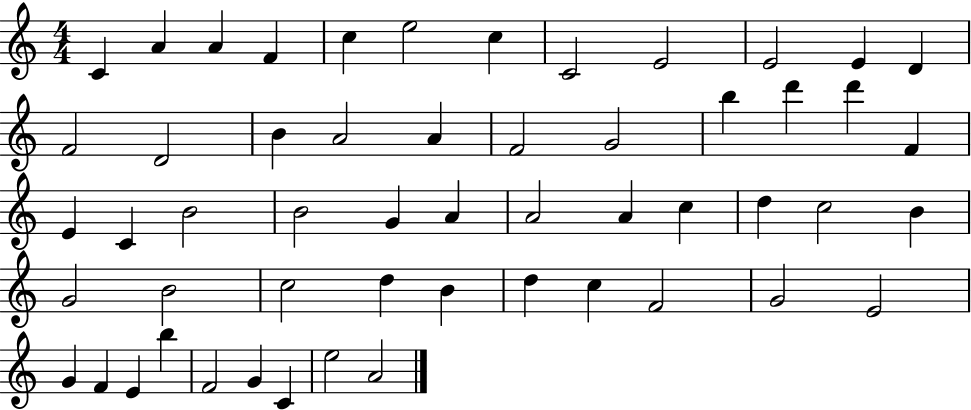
X:1
T:
M:4/4
L:1/8
K:C
C2 A2 A2 F2 | c2 e4 c2 | C4 E4 | E4 E2 D2 |
F4 D4 | B2 A4 A2 | F4 G4 | b2 d'2 d'2 F2 |
E2 C2 B4 | B4 G2 A2 | A4 A2 c2 | d2 c4 B2 |
G4 B4 | c4 d2 B2 | d2 c2 F4 | G4 E4 |
G2 F2 E2 b2 | F4 G2 C2 | e4 A4 |]